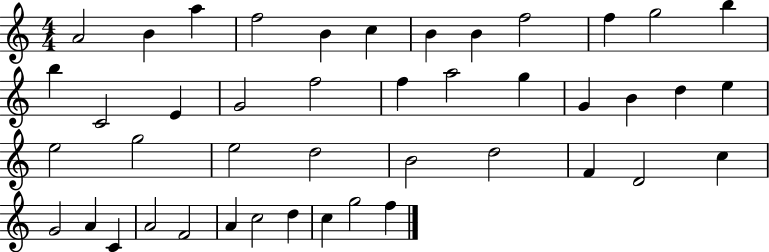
{
  \clef treble
  \numericTimeSignature
  \time 4/4
  \key c \major
  a'2 b'4 a''4 | f''2 b'4 c''4 | b'4 b'4 f''2 | f''4 g''2 b''4 | \break b''4 c'2 e'4 | g'2 f''2 | f''4 a''2 g''4 | g'4 b'4 d''4 e''4 | \break e''2 g''2 | e''2 d''2 | b'2 d''2 | f'4 d'2 c''4 | \break g'2 a'4 c'4 | a'2 f'2 | a'4 c''2 d''4 | c''4 g''2 f''4 | \break \bar "|."
}